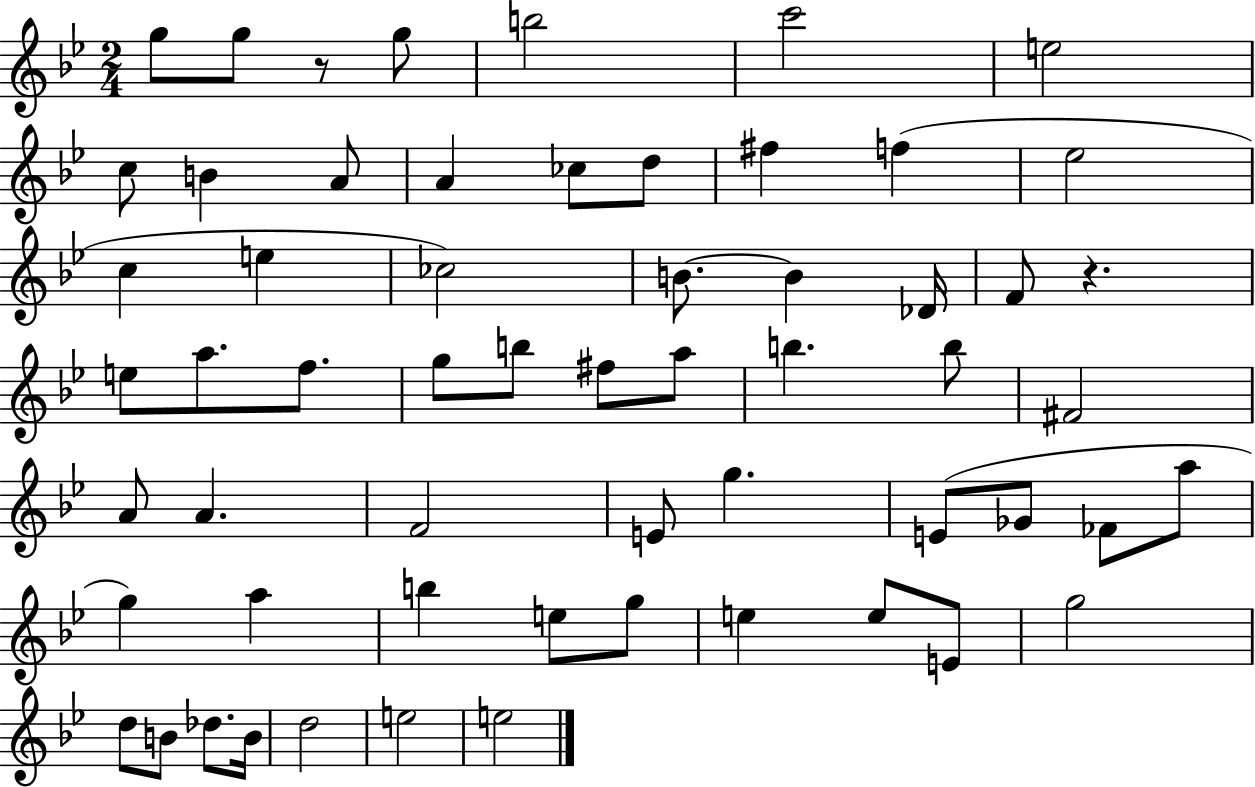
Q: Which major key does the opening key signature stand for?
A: Bb major